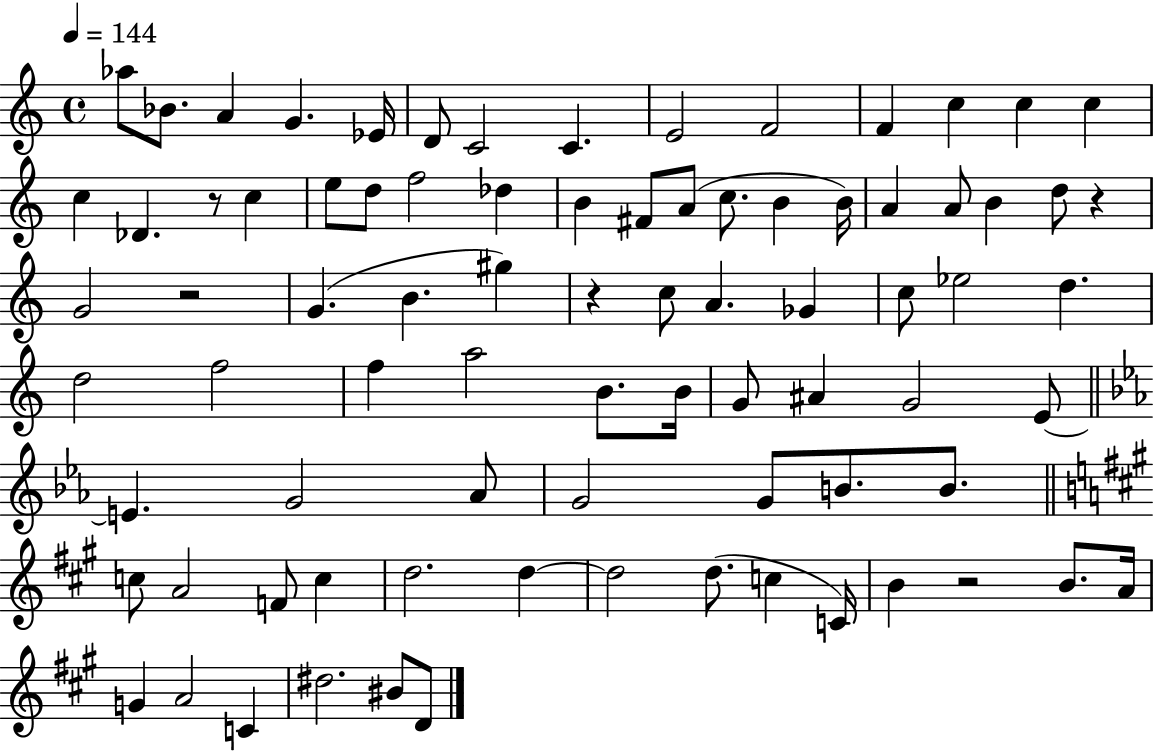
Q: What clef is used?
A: treble